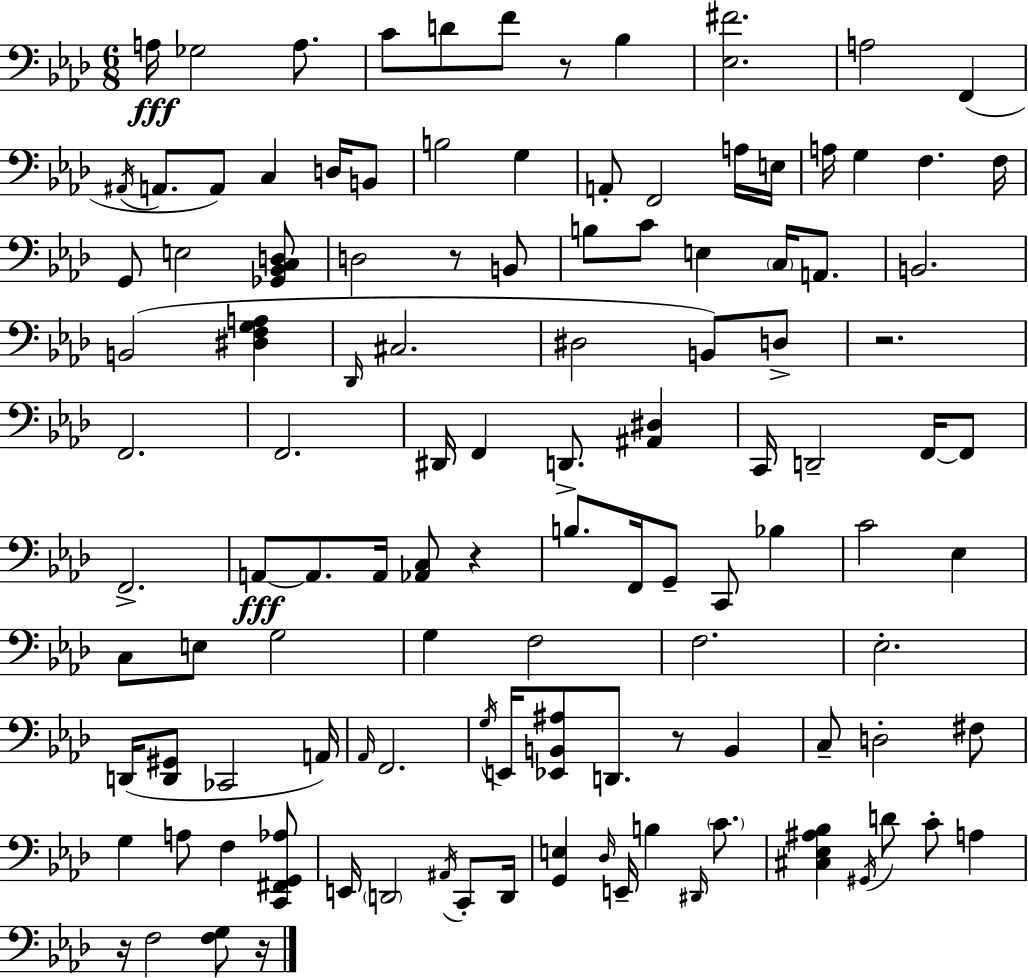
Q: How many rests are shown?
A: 7